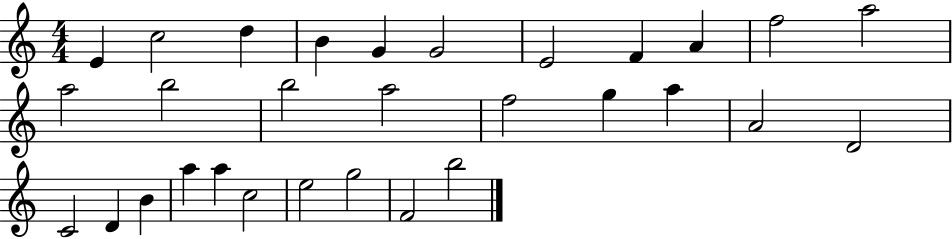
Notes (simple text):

E4/q C5/h D5/q B4/q G4/q G4/h E4/h F4/q A4/q F5/h A5/h A5/h B5/h B5/h A5/h F5/h G5/q A5/q A4/h D4/h C4/h D4/q B4/q A5/q A5/q C5/h E5/h G5/h F4/h B5/h